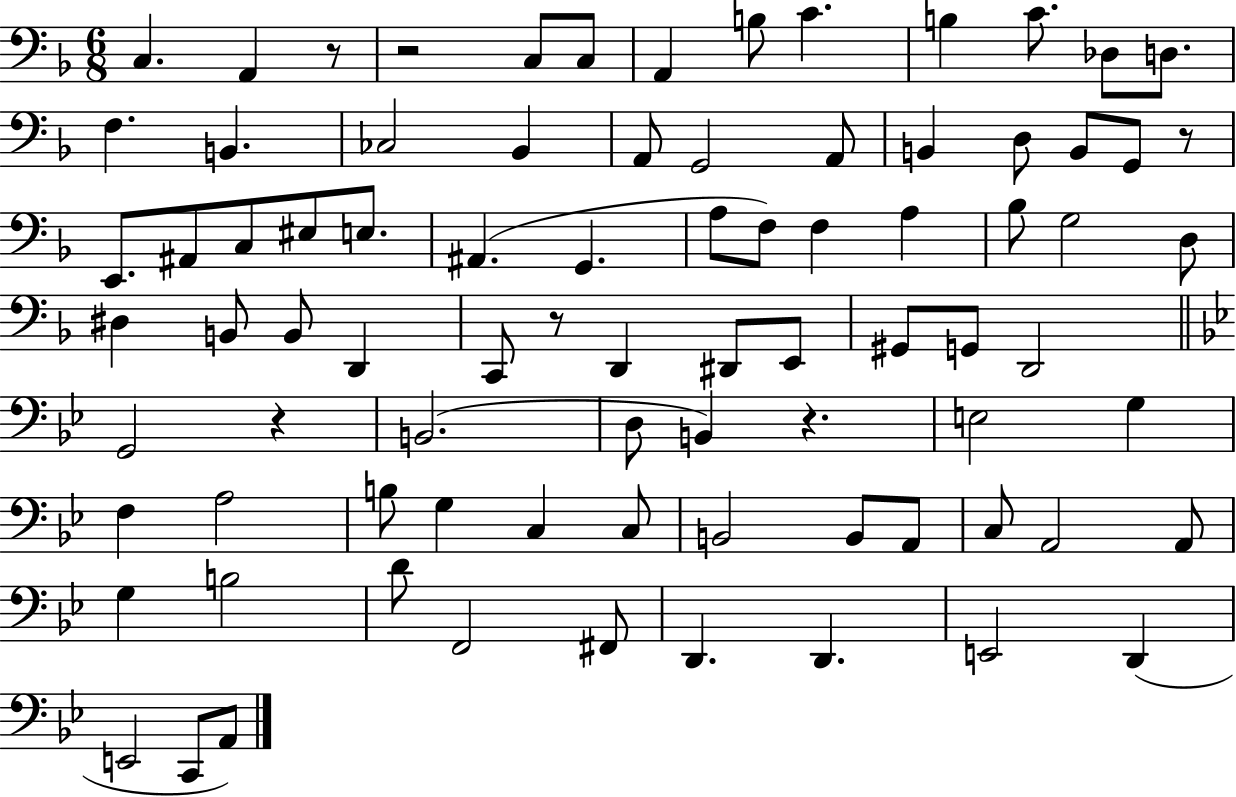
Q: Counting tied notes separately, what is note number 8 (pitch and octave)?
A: B3